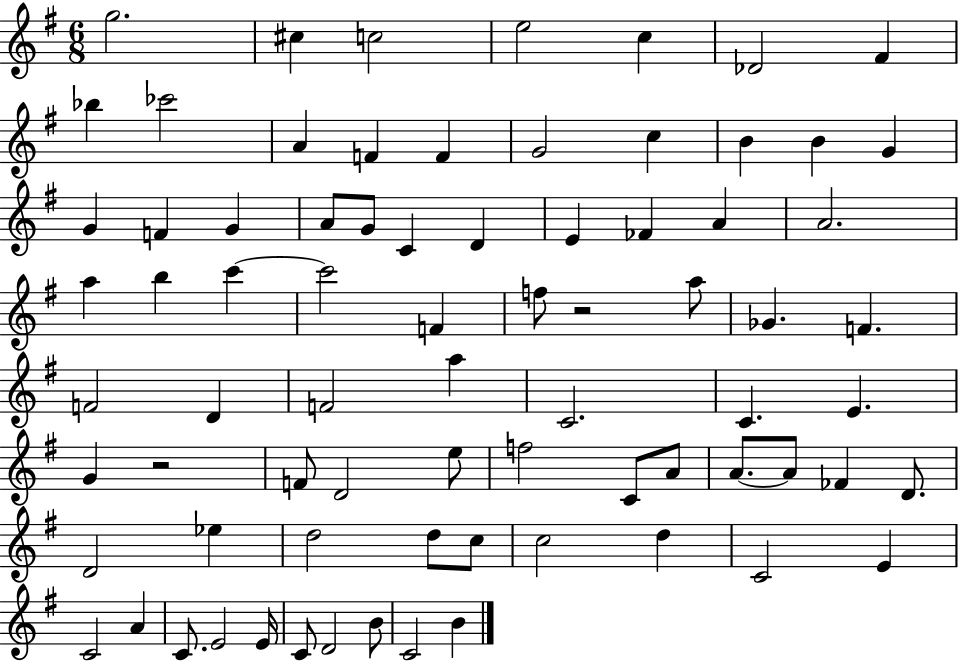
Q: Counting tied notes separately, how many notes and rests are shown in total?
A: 76